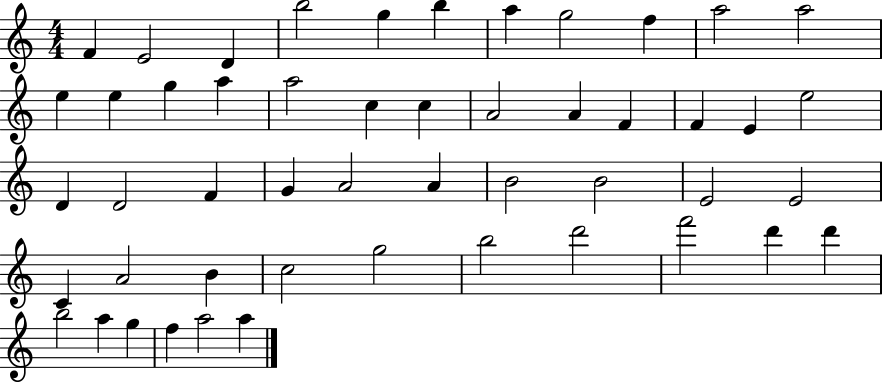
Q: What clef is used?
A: treble